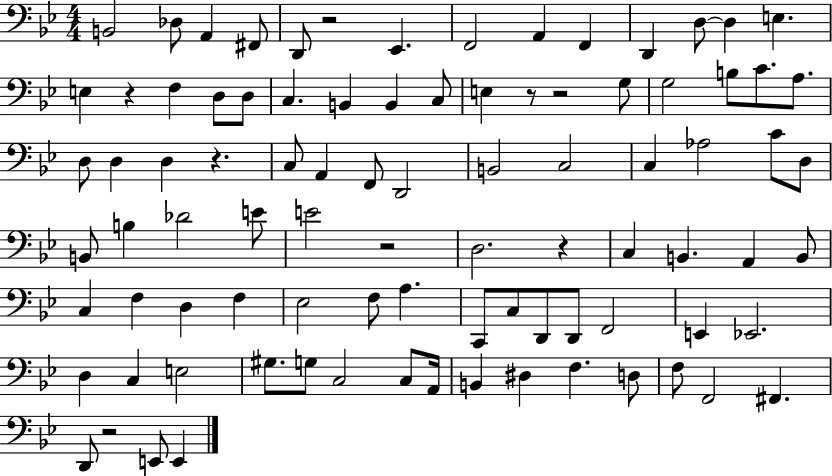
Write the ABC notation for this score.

X:1
T:
M:4/4
L:1/8
K:Bb clef=bass
=B,,4 _D, A,,2 ^F,, | D,, z4 E,,3 | F,,4 A,,2 F,,2 | D,,2 D,- D,2 =E,3 |
=E,2 z2 F,2 D, D, | C,3 =B,,2 =B,,2 C, | =E,2 z z4 G, | G,4 =B, C3/2 A,3/2 |
D, D,2 D,2 z3 | C, A,,2 F,, D,,4 | =B,,4 C,4 | C,2 _A,4 C D, |
=B,, =B,2 _D4 =E | =E4 z4 | D,6 z2 | C,2 =B,,3 A,,2 =B,, |
C,2 F,2 D,2 F,2 | E,4 F, A,3 | C,, C, D,, D,, F,,4 | =E,,2 _E,,6 |
D,2 C,2 =E,4 | ^G,3/2 =G, C,4 C, A,,/2 | =B,,2 ^D,2 F,3 =D, | F, F,,4 ^F,,3 |
D,, z4 =E,, =E,,2 |]